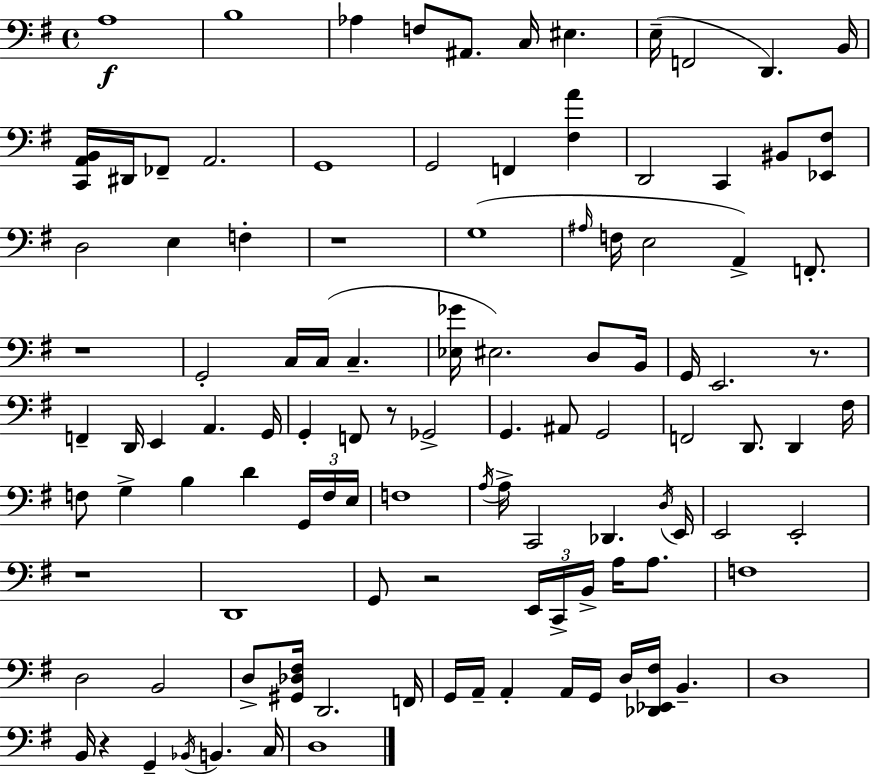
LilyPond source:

{
  \clef bass
  \time 4/4
  \defaultTimeSignature
  \key e \minor
  a1\f | b1 | aes4 f8 ais,8. c16 eis4. | e16--( f,2 d,4.) b,16 | \break <c, a, b,>16 dis,16 fes,8-- a,2. | g,1 | g,2 f,4 <fis a'>4 | d,2 c,4 bis,8 <ees, fis>8 | \break d2 e4 f4-. | r1 | g1( | \grace { ais16 } f16 e2 a,4->) f,8.-. | \break r1 | g,2-. c16 c16( c4.-- | <ees ges'>16 eis2.) d8 b,16 | g,16 e,2. r8. | \break f,4-- d,16 e,4 a,4. g,16 | g,4-. f,8 r8 ges,2-> | g,4. ais,8 g,2 | f,2 d,8. d,4 fis16 | \break f8 g4-> b4 d'4 \tuplet 3/2 { g,16 f16 e16 } | f1 | \acciaccatura { a16 } a16-> c,2 des,4. \acciaccatura { d16 } e,16 | e,2 e,2-. | \break r1 | d,1 | g,8 r2 \tuplet 3/2 { e,16 c,16-> b,16-> } a16 a8. | f1 | \break d2 b,2 | d8-> <gis, des fis>16 d,2. f,16 | g,16 a,16-- a,4-. a,16 g,16 d16 <des, ees, fis>16 b,4.-- | d1 | \break b,16 r4 g,4-- \acciaccatura { bes,16 } b,4. c16 | d1 | \bar "|."
}